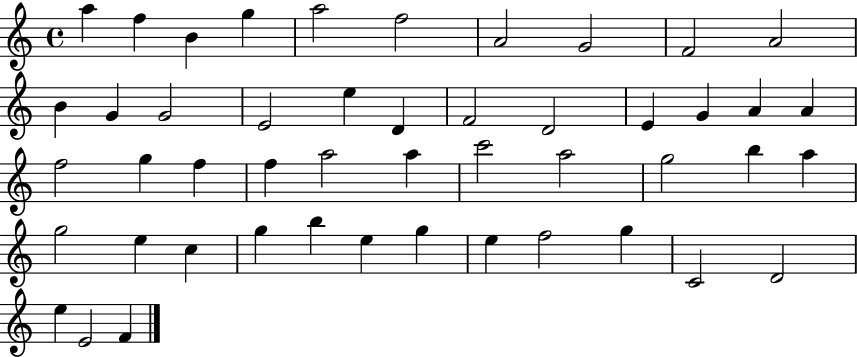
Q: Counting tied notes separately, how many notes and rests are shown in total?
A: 48